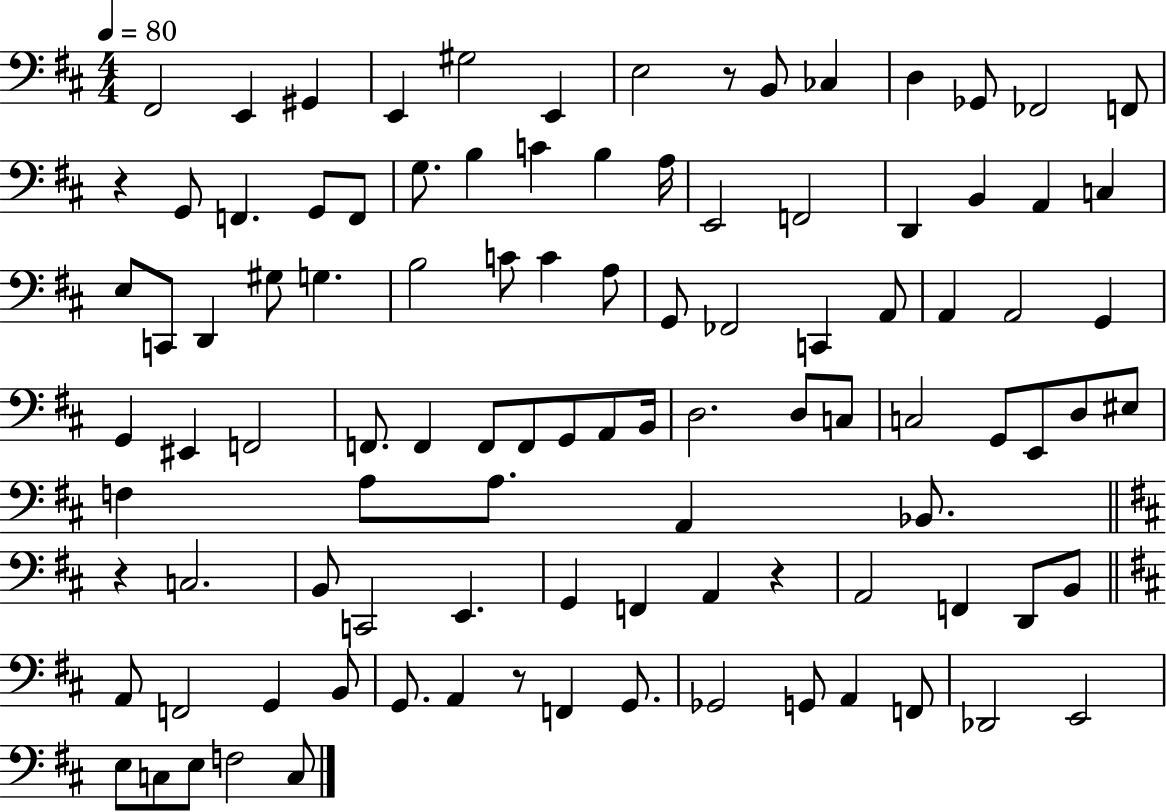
F#2/h E2/q G#2/q E2/q G#3/h E2/q E3/h R/e B2/e Cb3/q D3/q Gb2/e Fb2/h F2/e R/q G2/e F2/q. G2/e F2/e G3/e. B3/q C4/q B3/q A3/s E2/h F2/h D2/q B2/q A2/q C3/q E3/e C2/e D2/q G#3/e G3/q. B3/h C4/e C4/q A3/e G2/e Fb2/h C2/q A2/e A2/q A2/h G2/q G2/q E#2/q F2/h F2/e. F2/q F2/e F2/e G2/e A2/e B2/s D3/h. D3/e C3/e C3/h G2/e E2/e D3/e E#3/e F3/q A3/e A3/e. A2/q Bb2/e. R/q C3/h. B2/e C2/h E2/q. G2/q F2/q A2/q R/q A2/h F2/q D2/e B2/e A2/e F2/h G2/q B2/e G2/e. A2/q R/e F2/q G2/e. Gb2/h G2/e A2/q F2/e Db2/h E2/h E3/e C3/e E3/e F3/h C3/e